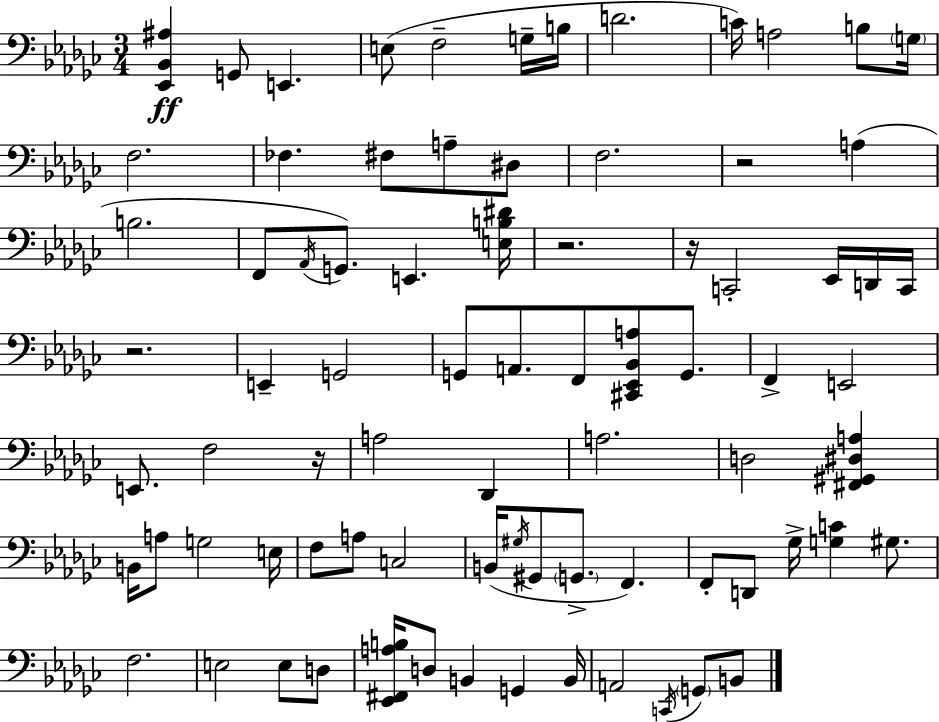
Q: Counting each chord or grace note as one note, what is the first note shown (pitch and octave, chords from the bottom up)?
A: [Eb2,Bb2,A#3]